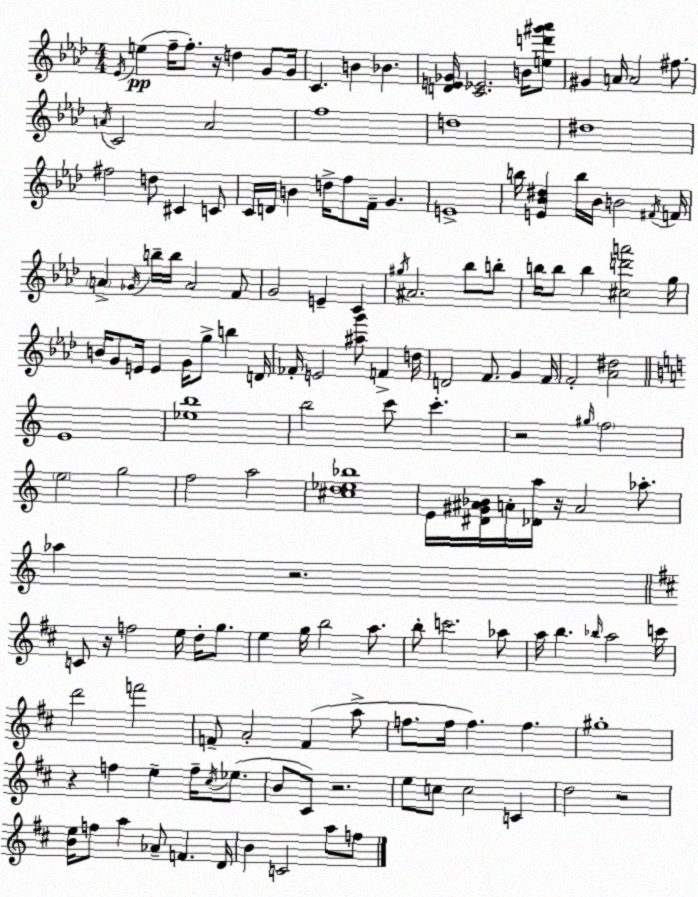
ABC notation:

X:1
T:
M:4/4
L:1/8
K:Ab
{/E/2} (!pp!=e2 !tenuto!f/2 .f3/2) z/2 =d2 G G/2 | C3 =B2 _B3 | [=D=E_G]/2 [C_E]6 =B/2 [=e=d'^g'a'] | ^G2 =A/2 =A4 ^f3/2 |
{/=A/2} C4 =A4 | f8 | =d8 | ^d8 |
^f4 =d ^C2 =C | C/2 =D/2 =B2 !accent!=d/2 f !tenuto!F/2 G3 | !accent!=E8 | =b/2 [=E_B^d]2 =b/2 _B/2 =B4 {/^F/2} =F/2 |
!accent!=A2 {/_G/2} !tenuto!=b/2 =b/2 =A4 F | G4 !tenuto!=E2 C2 | {/^g/2} ^A6 b .=b | =b/2 =b =b2 [^c=d'=a']4 g/2 |
=B/2 G =E/2 =E2 G/2 !accent!g =b2 =D/2 | ._F/2 =E4 [^ag'] !accent!=F2 =d/2 | =D4 F3/2 G2 F/2 | .F4 [A^d]4 ||
K:C
E8 | [_eb]8 | b4 c' .c'3 | z4 {^g/2} f4 |
e4 g4 | f4 a4 | [^cd_e_b]8 | E/2 [^D^G^A_B]/2 .=A/2 [_D=a]/2 z/2 =A4 ._a3/2 |
_a2 z6 ||
K:D
=C z/2 =f4 e/2 .d/2 g3/2 | e2 g/2 b4 a3/2 | .b =c'6 _a | a/2 b3 {_b/2} a4 =c'/2 |
d'4 =f'4 | !tenuto!=F .A4 (=F2 !accent!a | =f3/2 =f/2 =f3) =f3 | .^g8 |
z2 =f2 !tenuto!e2 !tenuto!=f/2 {/c/2} (_e3/2 | B C) z6 | e =c =c4 =C2 | d4 z4 |
[Be]/2 =f a2 !tenuto!_A =F3 D/2 | B2 =C4 a =f |]